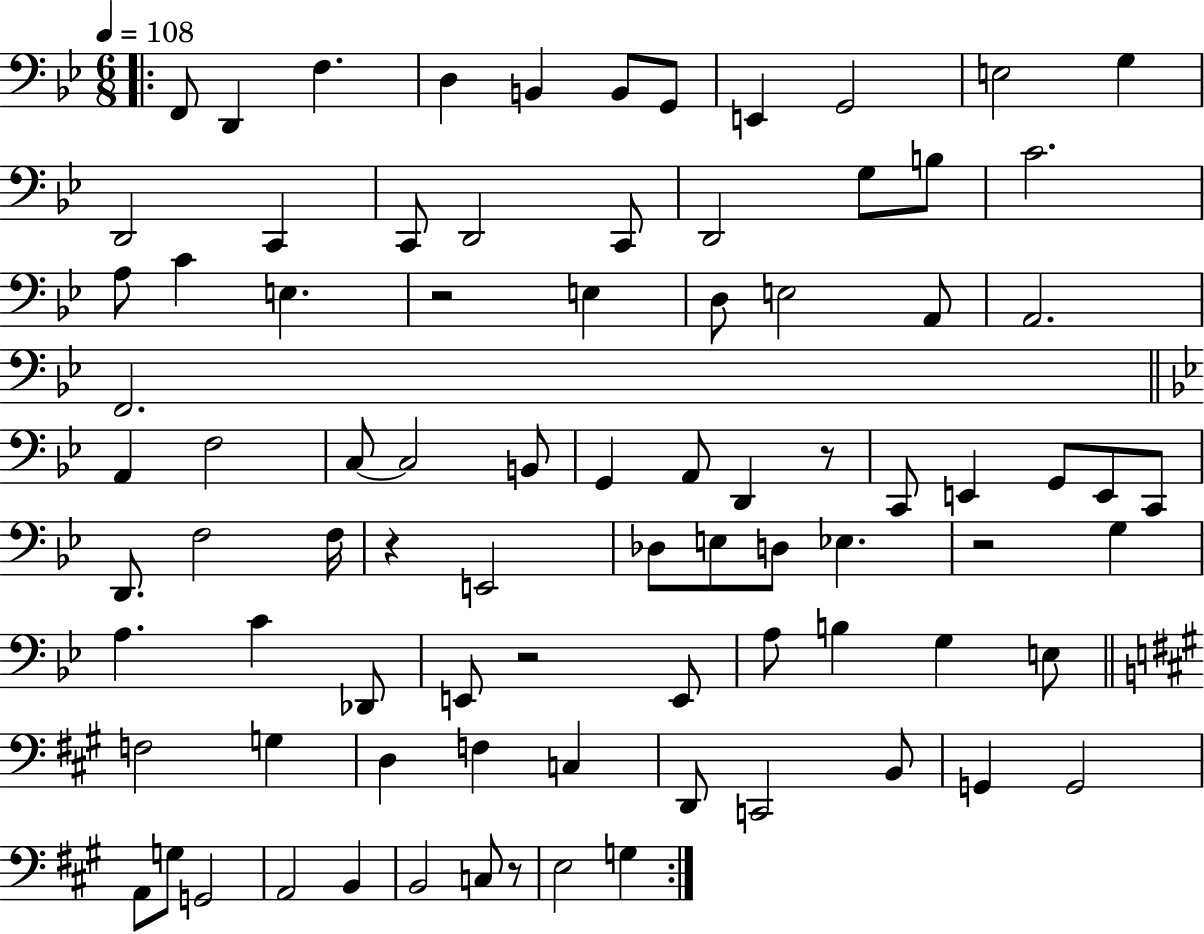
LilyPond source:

{
  \clef bass
  \numericTimeSignature
  \time 6/8
  \key bes \major
  \tempo 4 = 108
  \repeat volta 2 { \bar ".|:" f,8 d,4 f4. | d4 b,4 b,8 g,8 | e,4 g,2 | e2 g4 | \break d,2 c,4 | c,8 d,2 c,8 | d,2 g8 b8 | c'2. | \break a8 c'4 e4. | r2 e4 | d8 e2 a,8 | a,2. | \break f,2. | \bar "||" \break \key bes \major a,4 f2 | c8~ c2 b,8 | g,4 a,8 d,4 r8 | c,8 e,4 g,8 e,8 c,8 | \break d,8. f2 f16 | r4 e,2 | des8 e8 d8 ees4. | r2 g4 | \break a4. c'4 des,8 | e,8 r2 e,8 | a8 b4 g4 e8 | \bar "||" \break \key a \major f2 g4 | d4 f4 c4 | d,8 c,2 b,8 | g,4 g,2 | \break a,8 g8 g,2 | a,2 b,4 | b,2 c8 r8 | e2 g4 | \break }
}